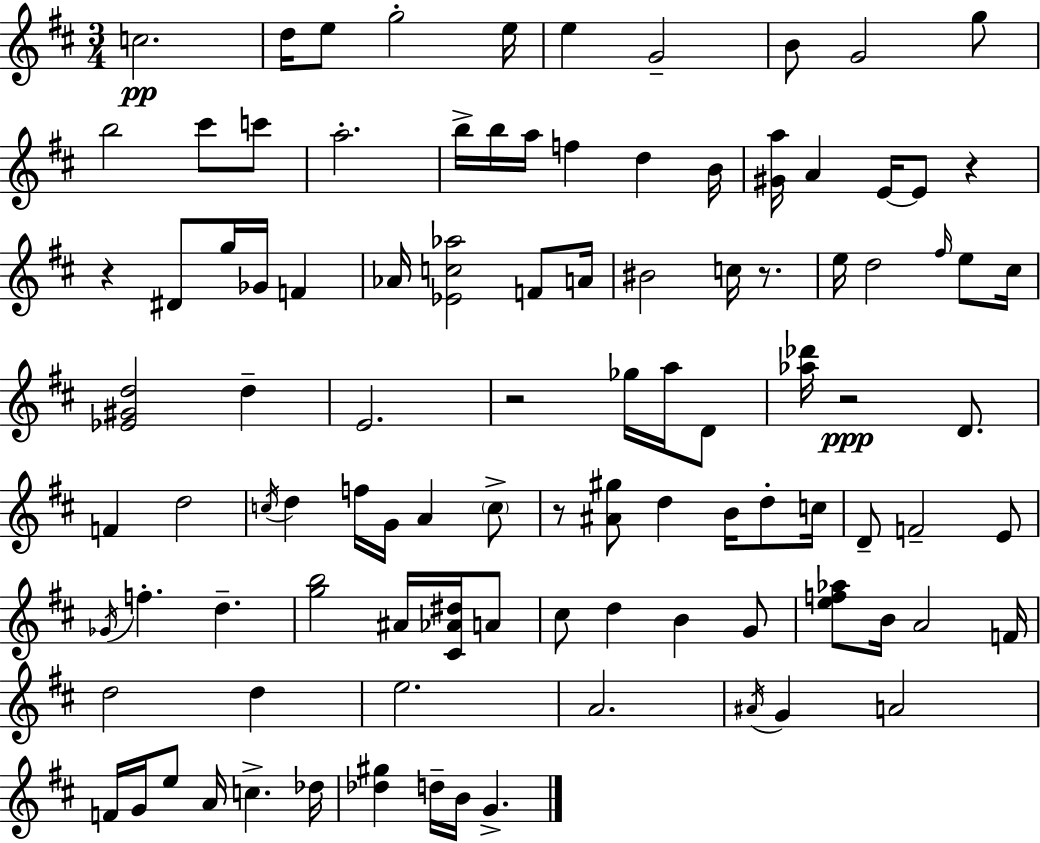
{
  \clef treble
  \numericTimeSignature
  \time 3/4
  \key d \major
  c''2.\pp | d''16 e''8 g''2-. e''16 | e''4 g'2-- | b'8 g'2 g''8 | \break b''2 cis'''8 c'''8 | a''2.-. | b''16-> b''16 a''16 f''4 d''4 b'16 | <gis' a''>16 a'4 e'16~ e'8 r4 | \break r4 dis'8 g''16 ges'16 f'4 | aes'16 <ees' c'' aes''>2 f'8 a'16 | bis'2 c''16 r8. | e''16 d''2 \grace { fis''16 } e''8 cis''16 | \break <ees' gis' d''>2 d''4-- | e'2. | r2 ges''16 a''16 d'8 | <aes'' des'''>16 r2\ppp d'8. | \break f'4 d''2 | \acciaccatura { c''16 } d''4 f''16 g'16 a'4 \parenthesize c''8-> | r8 <ais' gis''>8 d''4 b'16 d''8-. c''16 | d'8-- f'2-- e'8 | \break \acciaccatura { ges'16 } f''4.-. d''4.-- | <g'' b''>2 ais'16 <cis' aes' dis''>16 a'8 | cis''8 d''4 b'4 g'8 | <e'' f'' aes''>8 b'16 a'2 f'16 | \break d''2 d''4 | e''2. | a'2. | \acciaccatura { ais'16 } g'4 a'2 | \break f'16 g'16 e''8 a'16 c''4.-> des''16 | <des'' gis''>4 d''16-- b'16 g'4.-> | \bar "|."
}